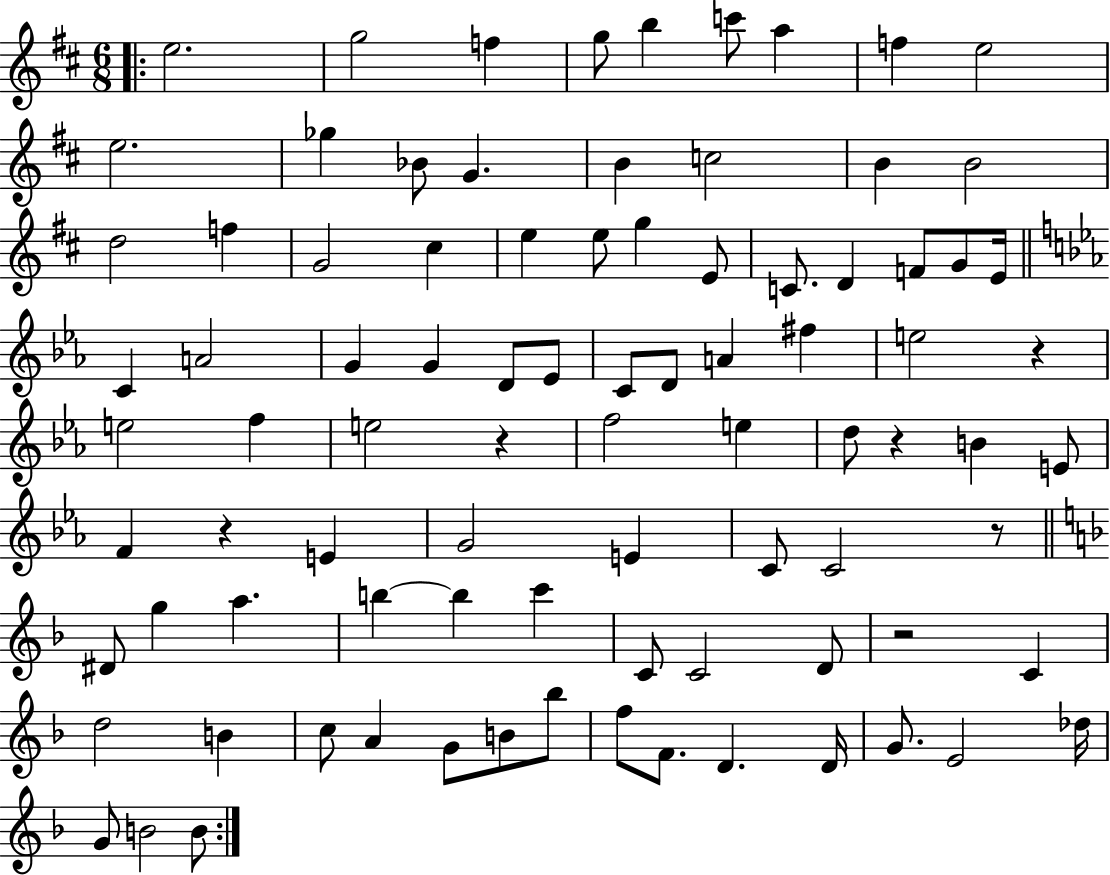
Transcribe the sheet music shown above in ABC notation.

X:1
T:
M:6/8
L:1/8
K:D
|: e6 | g4 =f2 | g b2 =c' a2 | =f2 e4 |
e6 | _g2 _B =G3 | B2 =c4 | B2 B4 |
d4 =f2 | G4 c2 | e2 e g2 E | =C3/2 D2 =F G E/2 ||
K:Eb
C2 =A4 | G2 G2 D E | C D =A2 ^f2 | =e4 z2 |
=e4 f2 | =e4 z2 | f4 =e2 | d z2 =B2 =E |
F2 z2 =E2 | G4 =E2 | C C4 z ||
K:Dm
^D g2 a3 | =b2- =b2 c'2 | C C4 D | z4 C2 |
d4 =B2 | c A2 G =B _b | f F3/2 D3 D/2 | G3/2 E4 _d/2 |
G =B4 =B :|